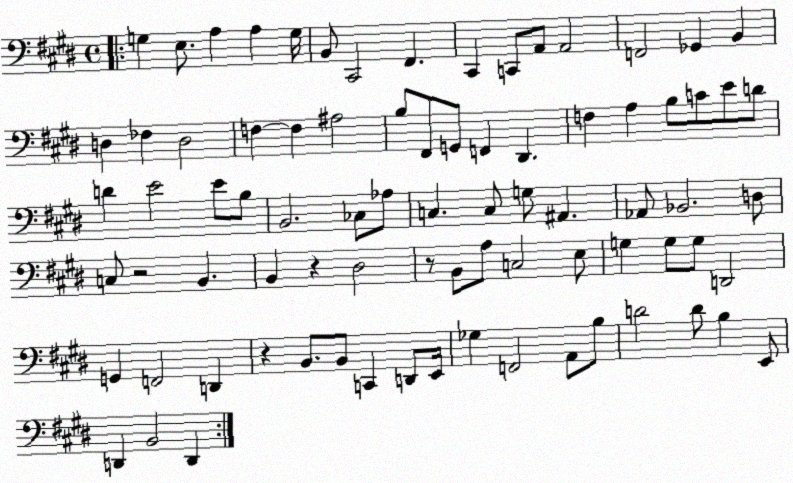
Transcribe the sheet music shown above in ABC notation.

X:1
T:
M:C
L:1/8
K:E clef=bass
|: =G,2 E,3/2 A,2 A,2 =G,/2 | B,, C,,4 F,,3 | C,,2 =C,, A,, A,,4 | =F,,4 _G,,2 B,,2 |
=D,2 _F,2 =D,4 | =F,2- =F,2 ^A,4 | B, F,, =G,, =F,,2 D,,3 | =F,2 A,2 B, =C E =D |
=D2 E4 E B, | B,,6 _C, _A, | =C,3 =C, =G, ^A,,3 | _A,, _B,,6 =D, |
=C, z4 B,,3 | B,,2 z2 D,4 | z B,, A, =C,4 E, | =G,2 =G, =G, =D,,4 |
=G,,2 =F,,4 =D,,2 | z2 B,,3/2 B,, =C,,2 =D,, E,,/2 | _G,2 =F,,4 A,, B, | =D4 =D B,2 E,, |
=D,,2 B,,4 =D,,2 :|